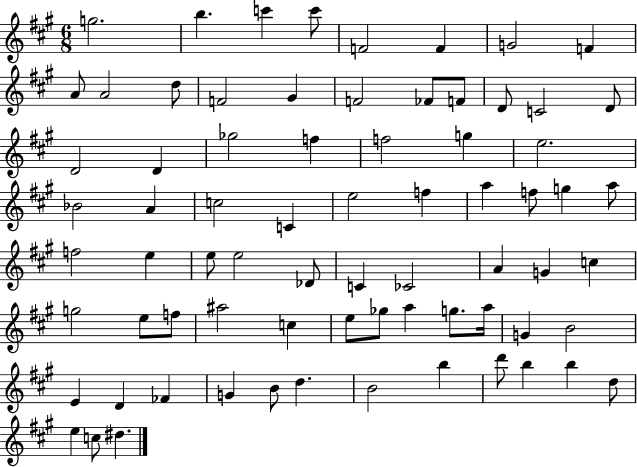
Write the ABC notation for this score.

X:1
T:
M:6/8
L:1/8
K:A
=g6 | b3 =c'2 =c' | =F4 =F2 | =G4 =F2 |
A A4 d | =F4 G2 | =F4 _F =F | D =C4 D |
D4 D2 | _g4 =f2 | =f4 =g2 | e6 |
_B4 A2 | =c4 =C2 | e4 =f2 | a2 =f =g2 a |
=f4 e2 | e e4 _D | =C2 _C4 | A2 =G2 =c2 |
=g4 e =f | ^a4 =c2 | e _g a2 =g3/2 a/2 | =G2 B4 |
E2 D2 _F2 | =G2 B d3 | B4 b2 | d' b2 b2 d |
e2 =c ^d3 |]